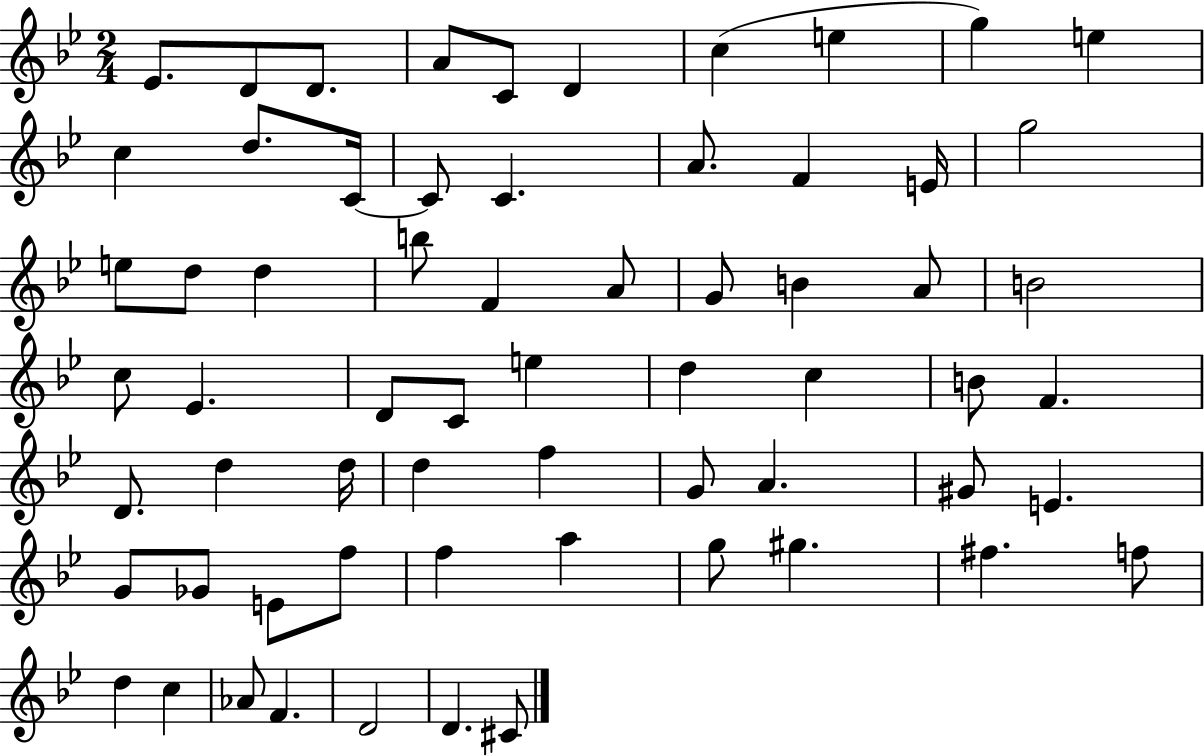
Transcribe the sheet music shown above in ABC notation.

X:1
T:
M:2/4
L:1/8
K:Bb
E3/2 D D3/2 | A C D2 | (c2 =e2 | g2) =e2 |
c2 d3/2 C/2- | C C3 | A3/2 F2 =E/2 | g4 |
=e d d2 | =b F2 A | G =B2 A | =B4 |
c E3 | D C =e2 | d2 c2 | =B F3 |
D3/2 d2 d/2 | d2 f2 | G A3 | ^G =E3 |
G _G =E f | f2 a2 | g ^g3 | ^f3 =f |
d2 c2 | _A F3 | D4 | D3 ^C |]